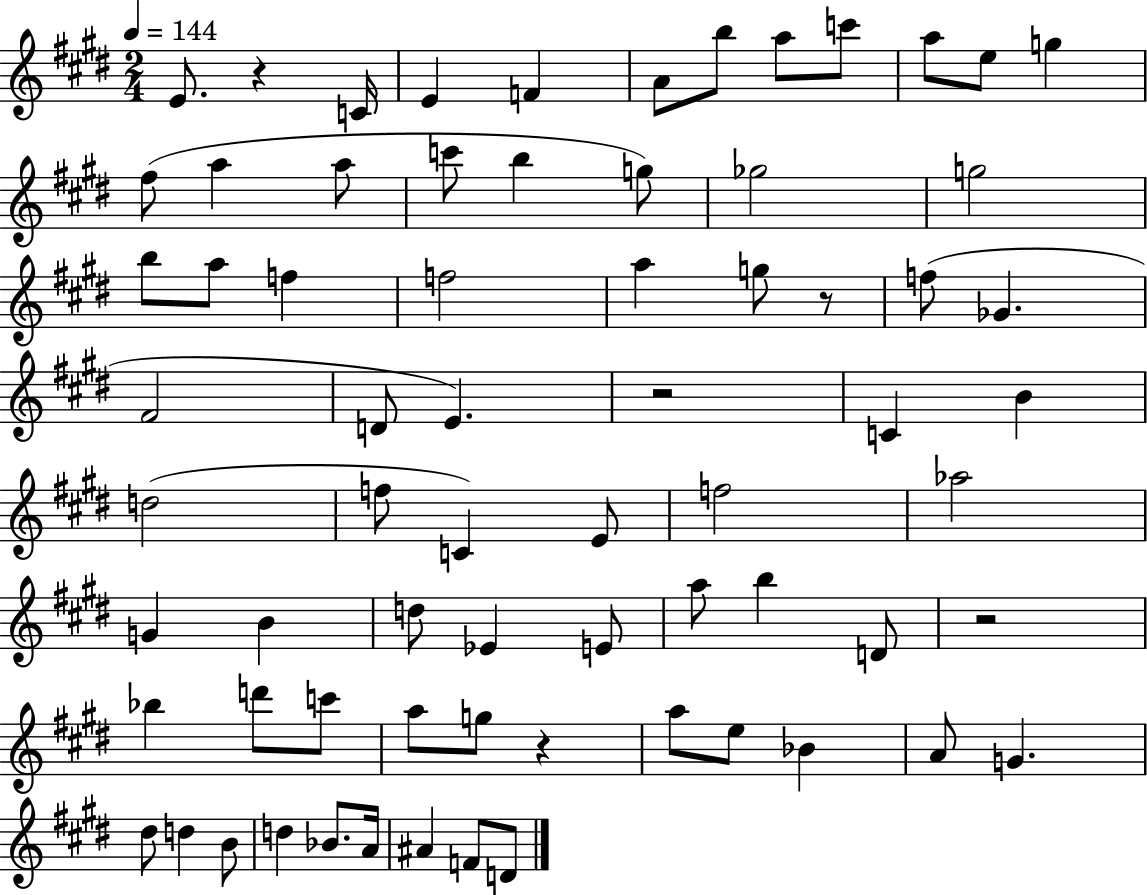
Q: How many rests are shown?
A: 5